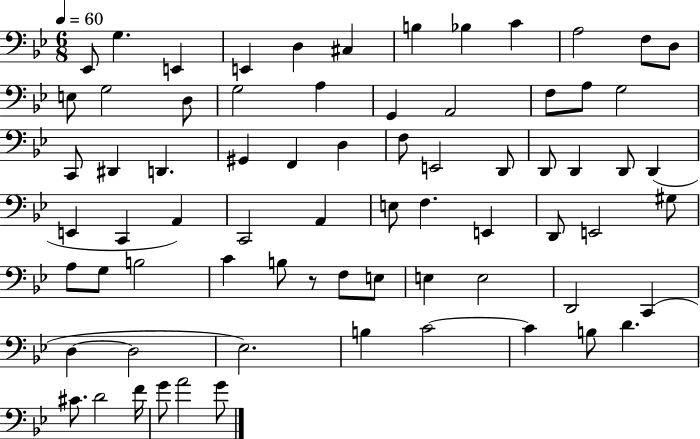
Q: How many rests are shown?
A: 1